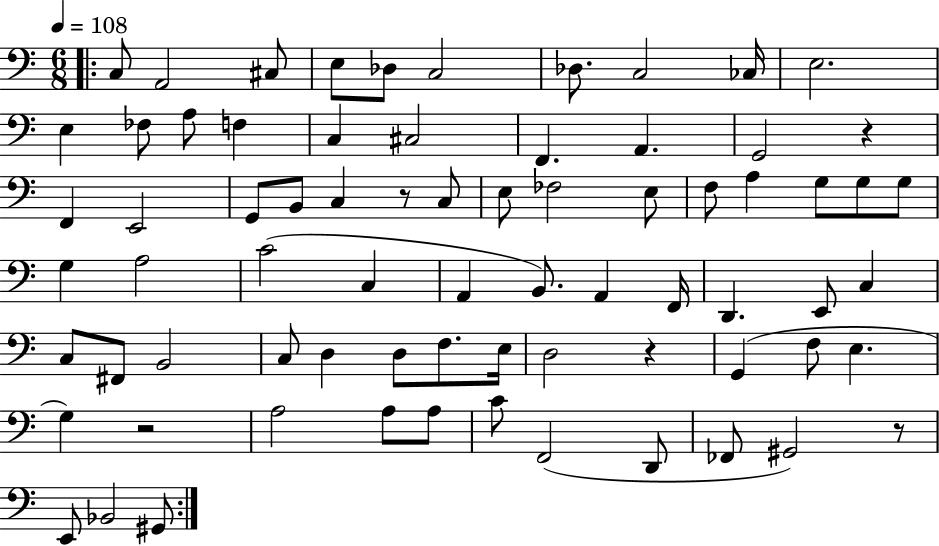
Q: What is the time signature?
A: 6/8